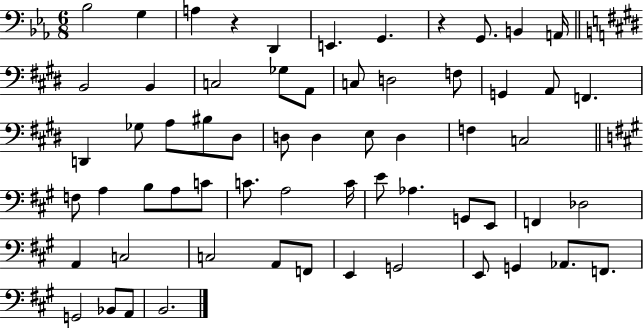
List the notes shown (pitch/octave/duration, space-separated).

Bb3/h G3/q A3/q R/q D2/q E2/q. G2/q. R/q G2/e. B2/q A2/s B2/h B2/q C3/h Gb3/e A2/e C3/e D3/h F3/e G2/q A2/e F2/q. D2/q Gb3/e A3/e B#3/e D#3/e D3/e D3/q E3/e D3/q F3/q C3/h F3/e A3/q B3/e A3/e C4/e C4/e. A3/h C4/s E4/e Ab3/q. G2/e E2/e F2/q Db3/h A2/q C3/h C3/h A2/e F2/e E2/q G2/h E2/e G2/q Ab2/e. F2/e. G2/h Bb2/e A2/e B2/h.